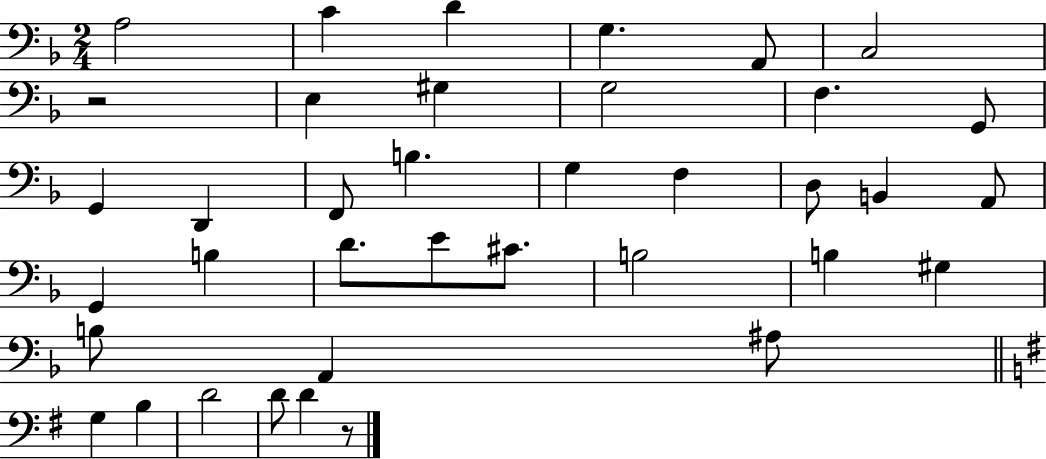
X:1
T:
M:2/4
L:1/8
K:F clef=bass
A,4 | C2 D2 | G,3 A,, | C,4 |
z4 | E,2 ^G,2 | G,4 | F,3 G,, |
G,,2 D,,2 | F,, =B,3 | G,2 F,2 | D, =B,,2 A,, |
G,,2 =B,2 | D3/2 E ^C3/2 | =B,4 | =B,2 ^G,2 |
=B, A,,2 ^A, ||
K:G clef=bass
G,2 B,2 | D4 | D D2 z |]